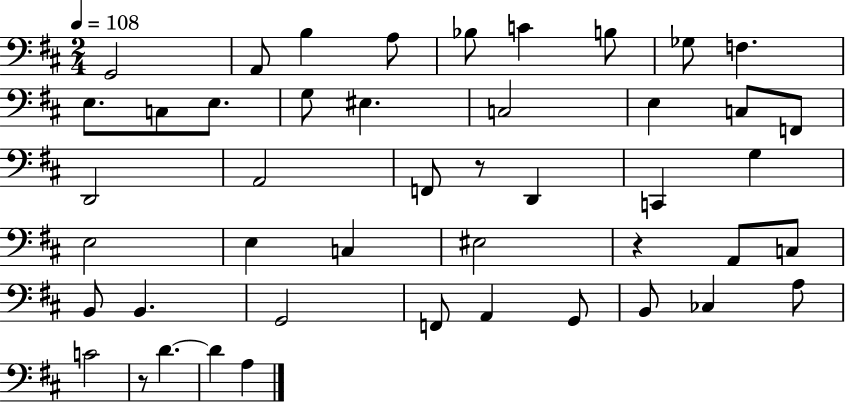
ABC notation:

X:1
T:
M:2/4
L:1/8
Q:1/4=108
K:D clef=bass
G,,4 | A,, B,2 A, | _B, =C2 =B, | _G, =F,3 |
E,3/2 =C, E,3/2 | G, ^E,3 | =C,4 | E,2 =C, =F,, |
D,,4 | A,,4 | =F,, z D,,2 | =C,,2 G,2 |
E,4 | E,2 =C,2 | ^E,4 | z2 A,, =C, |
B,, B,,3 | G,,4 | =F,, A,,2 G,, | B,, _C,2 A, |
=C4 | z D3- | D2 A,2 |]